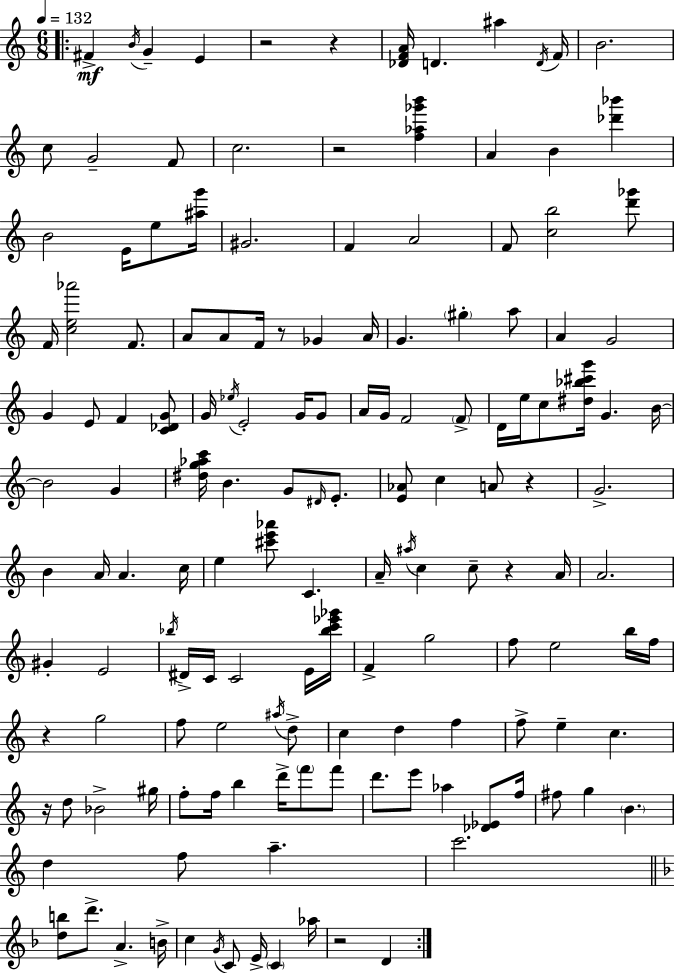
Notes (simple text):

F#4/q {B4/s} G4/q E4/q R/h R/q [Db4,F4,A4]/s D4/q. A#5/q {D4/s} F4/s B4/h. C5/e G4/h F4/e C5/h. R/h [F5,Ab5,Gb6,B6]/q A4/q B4/q [Db6,Bb6]/q B4/h E4/s E5/e [A#5,G6]/s G#4/h. F4/q A4/h F4/e [C5,B5]/h [D6,Gb6]/e F4/s [C5,E5,Ab6]/h F4/e. A4/e A4/e F4/s R/e Gb4/q A4/s G4/q. G#5/q A5/e A4/q G4/h G4/q E4/e F4/q [C4,Db4,G4]/e G4/s {Eb5/s} E4/h G4/s G4/e A4/s G4/s F4/h F4/e D4/s E5/s C5/e [D#5,Bb5,C#6,G6]/s G4/q. B4/s B4/h G4/q [D#5,G5,Ab5,C6]/s B4/q. G4/e {D#4/s} E4/e. [E4,Ab4]/e C5/q A4/e R/q G4/h. B4/q A4/s A4/q. C5/s E5/q [C#6,E6,Ab6]/e C4/q. A4/s {A#5/s} C5/q C5/e R/q A4/s A4/h. G#4/q E4/h {Bb5/s} D#4/s C4/s C4/h E4/s [Bb5,C6,Eb6,Gb6]/s F4/q G5/h F5/e E5/h B5/s F5/s R/q G5/h F5/e E5/h {A#5/s} D5/e C5/q D5/q F5/q F5/e E5/q C5/q. R/s D5/e Bb4/h G#5/s F5/e F5/s B5/q D6/s F6/e F6/e D6/e. E6/e Ab5/q [Db4,Eb4]/e F5/s F#5/e G5/q B4/q. D5/q F5/e A5/q. C6/h. [D5,B5]/e D6/e. A4/q. B4/s C5/q {G4/s} C4/e E4/s C4/q Ab5/s R/h D4/q